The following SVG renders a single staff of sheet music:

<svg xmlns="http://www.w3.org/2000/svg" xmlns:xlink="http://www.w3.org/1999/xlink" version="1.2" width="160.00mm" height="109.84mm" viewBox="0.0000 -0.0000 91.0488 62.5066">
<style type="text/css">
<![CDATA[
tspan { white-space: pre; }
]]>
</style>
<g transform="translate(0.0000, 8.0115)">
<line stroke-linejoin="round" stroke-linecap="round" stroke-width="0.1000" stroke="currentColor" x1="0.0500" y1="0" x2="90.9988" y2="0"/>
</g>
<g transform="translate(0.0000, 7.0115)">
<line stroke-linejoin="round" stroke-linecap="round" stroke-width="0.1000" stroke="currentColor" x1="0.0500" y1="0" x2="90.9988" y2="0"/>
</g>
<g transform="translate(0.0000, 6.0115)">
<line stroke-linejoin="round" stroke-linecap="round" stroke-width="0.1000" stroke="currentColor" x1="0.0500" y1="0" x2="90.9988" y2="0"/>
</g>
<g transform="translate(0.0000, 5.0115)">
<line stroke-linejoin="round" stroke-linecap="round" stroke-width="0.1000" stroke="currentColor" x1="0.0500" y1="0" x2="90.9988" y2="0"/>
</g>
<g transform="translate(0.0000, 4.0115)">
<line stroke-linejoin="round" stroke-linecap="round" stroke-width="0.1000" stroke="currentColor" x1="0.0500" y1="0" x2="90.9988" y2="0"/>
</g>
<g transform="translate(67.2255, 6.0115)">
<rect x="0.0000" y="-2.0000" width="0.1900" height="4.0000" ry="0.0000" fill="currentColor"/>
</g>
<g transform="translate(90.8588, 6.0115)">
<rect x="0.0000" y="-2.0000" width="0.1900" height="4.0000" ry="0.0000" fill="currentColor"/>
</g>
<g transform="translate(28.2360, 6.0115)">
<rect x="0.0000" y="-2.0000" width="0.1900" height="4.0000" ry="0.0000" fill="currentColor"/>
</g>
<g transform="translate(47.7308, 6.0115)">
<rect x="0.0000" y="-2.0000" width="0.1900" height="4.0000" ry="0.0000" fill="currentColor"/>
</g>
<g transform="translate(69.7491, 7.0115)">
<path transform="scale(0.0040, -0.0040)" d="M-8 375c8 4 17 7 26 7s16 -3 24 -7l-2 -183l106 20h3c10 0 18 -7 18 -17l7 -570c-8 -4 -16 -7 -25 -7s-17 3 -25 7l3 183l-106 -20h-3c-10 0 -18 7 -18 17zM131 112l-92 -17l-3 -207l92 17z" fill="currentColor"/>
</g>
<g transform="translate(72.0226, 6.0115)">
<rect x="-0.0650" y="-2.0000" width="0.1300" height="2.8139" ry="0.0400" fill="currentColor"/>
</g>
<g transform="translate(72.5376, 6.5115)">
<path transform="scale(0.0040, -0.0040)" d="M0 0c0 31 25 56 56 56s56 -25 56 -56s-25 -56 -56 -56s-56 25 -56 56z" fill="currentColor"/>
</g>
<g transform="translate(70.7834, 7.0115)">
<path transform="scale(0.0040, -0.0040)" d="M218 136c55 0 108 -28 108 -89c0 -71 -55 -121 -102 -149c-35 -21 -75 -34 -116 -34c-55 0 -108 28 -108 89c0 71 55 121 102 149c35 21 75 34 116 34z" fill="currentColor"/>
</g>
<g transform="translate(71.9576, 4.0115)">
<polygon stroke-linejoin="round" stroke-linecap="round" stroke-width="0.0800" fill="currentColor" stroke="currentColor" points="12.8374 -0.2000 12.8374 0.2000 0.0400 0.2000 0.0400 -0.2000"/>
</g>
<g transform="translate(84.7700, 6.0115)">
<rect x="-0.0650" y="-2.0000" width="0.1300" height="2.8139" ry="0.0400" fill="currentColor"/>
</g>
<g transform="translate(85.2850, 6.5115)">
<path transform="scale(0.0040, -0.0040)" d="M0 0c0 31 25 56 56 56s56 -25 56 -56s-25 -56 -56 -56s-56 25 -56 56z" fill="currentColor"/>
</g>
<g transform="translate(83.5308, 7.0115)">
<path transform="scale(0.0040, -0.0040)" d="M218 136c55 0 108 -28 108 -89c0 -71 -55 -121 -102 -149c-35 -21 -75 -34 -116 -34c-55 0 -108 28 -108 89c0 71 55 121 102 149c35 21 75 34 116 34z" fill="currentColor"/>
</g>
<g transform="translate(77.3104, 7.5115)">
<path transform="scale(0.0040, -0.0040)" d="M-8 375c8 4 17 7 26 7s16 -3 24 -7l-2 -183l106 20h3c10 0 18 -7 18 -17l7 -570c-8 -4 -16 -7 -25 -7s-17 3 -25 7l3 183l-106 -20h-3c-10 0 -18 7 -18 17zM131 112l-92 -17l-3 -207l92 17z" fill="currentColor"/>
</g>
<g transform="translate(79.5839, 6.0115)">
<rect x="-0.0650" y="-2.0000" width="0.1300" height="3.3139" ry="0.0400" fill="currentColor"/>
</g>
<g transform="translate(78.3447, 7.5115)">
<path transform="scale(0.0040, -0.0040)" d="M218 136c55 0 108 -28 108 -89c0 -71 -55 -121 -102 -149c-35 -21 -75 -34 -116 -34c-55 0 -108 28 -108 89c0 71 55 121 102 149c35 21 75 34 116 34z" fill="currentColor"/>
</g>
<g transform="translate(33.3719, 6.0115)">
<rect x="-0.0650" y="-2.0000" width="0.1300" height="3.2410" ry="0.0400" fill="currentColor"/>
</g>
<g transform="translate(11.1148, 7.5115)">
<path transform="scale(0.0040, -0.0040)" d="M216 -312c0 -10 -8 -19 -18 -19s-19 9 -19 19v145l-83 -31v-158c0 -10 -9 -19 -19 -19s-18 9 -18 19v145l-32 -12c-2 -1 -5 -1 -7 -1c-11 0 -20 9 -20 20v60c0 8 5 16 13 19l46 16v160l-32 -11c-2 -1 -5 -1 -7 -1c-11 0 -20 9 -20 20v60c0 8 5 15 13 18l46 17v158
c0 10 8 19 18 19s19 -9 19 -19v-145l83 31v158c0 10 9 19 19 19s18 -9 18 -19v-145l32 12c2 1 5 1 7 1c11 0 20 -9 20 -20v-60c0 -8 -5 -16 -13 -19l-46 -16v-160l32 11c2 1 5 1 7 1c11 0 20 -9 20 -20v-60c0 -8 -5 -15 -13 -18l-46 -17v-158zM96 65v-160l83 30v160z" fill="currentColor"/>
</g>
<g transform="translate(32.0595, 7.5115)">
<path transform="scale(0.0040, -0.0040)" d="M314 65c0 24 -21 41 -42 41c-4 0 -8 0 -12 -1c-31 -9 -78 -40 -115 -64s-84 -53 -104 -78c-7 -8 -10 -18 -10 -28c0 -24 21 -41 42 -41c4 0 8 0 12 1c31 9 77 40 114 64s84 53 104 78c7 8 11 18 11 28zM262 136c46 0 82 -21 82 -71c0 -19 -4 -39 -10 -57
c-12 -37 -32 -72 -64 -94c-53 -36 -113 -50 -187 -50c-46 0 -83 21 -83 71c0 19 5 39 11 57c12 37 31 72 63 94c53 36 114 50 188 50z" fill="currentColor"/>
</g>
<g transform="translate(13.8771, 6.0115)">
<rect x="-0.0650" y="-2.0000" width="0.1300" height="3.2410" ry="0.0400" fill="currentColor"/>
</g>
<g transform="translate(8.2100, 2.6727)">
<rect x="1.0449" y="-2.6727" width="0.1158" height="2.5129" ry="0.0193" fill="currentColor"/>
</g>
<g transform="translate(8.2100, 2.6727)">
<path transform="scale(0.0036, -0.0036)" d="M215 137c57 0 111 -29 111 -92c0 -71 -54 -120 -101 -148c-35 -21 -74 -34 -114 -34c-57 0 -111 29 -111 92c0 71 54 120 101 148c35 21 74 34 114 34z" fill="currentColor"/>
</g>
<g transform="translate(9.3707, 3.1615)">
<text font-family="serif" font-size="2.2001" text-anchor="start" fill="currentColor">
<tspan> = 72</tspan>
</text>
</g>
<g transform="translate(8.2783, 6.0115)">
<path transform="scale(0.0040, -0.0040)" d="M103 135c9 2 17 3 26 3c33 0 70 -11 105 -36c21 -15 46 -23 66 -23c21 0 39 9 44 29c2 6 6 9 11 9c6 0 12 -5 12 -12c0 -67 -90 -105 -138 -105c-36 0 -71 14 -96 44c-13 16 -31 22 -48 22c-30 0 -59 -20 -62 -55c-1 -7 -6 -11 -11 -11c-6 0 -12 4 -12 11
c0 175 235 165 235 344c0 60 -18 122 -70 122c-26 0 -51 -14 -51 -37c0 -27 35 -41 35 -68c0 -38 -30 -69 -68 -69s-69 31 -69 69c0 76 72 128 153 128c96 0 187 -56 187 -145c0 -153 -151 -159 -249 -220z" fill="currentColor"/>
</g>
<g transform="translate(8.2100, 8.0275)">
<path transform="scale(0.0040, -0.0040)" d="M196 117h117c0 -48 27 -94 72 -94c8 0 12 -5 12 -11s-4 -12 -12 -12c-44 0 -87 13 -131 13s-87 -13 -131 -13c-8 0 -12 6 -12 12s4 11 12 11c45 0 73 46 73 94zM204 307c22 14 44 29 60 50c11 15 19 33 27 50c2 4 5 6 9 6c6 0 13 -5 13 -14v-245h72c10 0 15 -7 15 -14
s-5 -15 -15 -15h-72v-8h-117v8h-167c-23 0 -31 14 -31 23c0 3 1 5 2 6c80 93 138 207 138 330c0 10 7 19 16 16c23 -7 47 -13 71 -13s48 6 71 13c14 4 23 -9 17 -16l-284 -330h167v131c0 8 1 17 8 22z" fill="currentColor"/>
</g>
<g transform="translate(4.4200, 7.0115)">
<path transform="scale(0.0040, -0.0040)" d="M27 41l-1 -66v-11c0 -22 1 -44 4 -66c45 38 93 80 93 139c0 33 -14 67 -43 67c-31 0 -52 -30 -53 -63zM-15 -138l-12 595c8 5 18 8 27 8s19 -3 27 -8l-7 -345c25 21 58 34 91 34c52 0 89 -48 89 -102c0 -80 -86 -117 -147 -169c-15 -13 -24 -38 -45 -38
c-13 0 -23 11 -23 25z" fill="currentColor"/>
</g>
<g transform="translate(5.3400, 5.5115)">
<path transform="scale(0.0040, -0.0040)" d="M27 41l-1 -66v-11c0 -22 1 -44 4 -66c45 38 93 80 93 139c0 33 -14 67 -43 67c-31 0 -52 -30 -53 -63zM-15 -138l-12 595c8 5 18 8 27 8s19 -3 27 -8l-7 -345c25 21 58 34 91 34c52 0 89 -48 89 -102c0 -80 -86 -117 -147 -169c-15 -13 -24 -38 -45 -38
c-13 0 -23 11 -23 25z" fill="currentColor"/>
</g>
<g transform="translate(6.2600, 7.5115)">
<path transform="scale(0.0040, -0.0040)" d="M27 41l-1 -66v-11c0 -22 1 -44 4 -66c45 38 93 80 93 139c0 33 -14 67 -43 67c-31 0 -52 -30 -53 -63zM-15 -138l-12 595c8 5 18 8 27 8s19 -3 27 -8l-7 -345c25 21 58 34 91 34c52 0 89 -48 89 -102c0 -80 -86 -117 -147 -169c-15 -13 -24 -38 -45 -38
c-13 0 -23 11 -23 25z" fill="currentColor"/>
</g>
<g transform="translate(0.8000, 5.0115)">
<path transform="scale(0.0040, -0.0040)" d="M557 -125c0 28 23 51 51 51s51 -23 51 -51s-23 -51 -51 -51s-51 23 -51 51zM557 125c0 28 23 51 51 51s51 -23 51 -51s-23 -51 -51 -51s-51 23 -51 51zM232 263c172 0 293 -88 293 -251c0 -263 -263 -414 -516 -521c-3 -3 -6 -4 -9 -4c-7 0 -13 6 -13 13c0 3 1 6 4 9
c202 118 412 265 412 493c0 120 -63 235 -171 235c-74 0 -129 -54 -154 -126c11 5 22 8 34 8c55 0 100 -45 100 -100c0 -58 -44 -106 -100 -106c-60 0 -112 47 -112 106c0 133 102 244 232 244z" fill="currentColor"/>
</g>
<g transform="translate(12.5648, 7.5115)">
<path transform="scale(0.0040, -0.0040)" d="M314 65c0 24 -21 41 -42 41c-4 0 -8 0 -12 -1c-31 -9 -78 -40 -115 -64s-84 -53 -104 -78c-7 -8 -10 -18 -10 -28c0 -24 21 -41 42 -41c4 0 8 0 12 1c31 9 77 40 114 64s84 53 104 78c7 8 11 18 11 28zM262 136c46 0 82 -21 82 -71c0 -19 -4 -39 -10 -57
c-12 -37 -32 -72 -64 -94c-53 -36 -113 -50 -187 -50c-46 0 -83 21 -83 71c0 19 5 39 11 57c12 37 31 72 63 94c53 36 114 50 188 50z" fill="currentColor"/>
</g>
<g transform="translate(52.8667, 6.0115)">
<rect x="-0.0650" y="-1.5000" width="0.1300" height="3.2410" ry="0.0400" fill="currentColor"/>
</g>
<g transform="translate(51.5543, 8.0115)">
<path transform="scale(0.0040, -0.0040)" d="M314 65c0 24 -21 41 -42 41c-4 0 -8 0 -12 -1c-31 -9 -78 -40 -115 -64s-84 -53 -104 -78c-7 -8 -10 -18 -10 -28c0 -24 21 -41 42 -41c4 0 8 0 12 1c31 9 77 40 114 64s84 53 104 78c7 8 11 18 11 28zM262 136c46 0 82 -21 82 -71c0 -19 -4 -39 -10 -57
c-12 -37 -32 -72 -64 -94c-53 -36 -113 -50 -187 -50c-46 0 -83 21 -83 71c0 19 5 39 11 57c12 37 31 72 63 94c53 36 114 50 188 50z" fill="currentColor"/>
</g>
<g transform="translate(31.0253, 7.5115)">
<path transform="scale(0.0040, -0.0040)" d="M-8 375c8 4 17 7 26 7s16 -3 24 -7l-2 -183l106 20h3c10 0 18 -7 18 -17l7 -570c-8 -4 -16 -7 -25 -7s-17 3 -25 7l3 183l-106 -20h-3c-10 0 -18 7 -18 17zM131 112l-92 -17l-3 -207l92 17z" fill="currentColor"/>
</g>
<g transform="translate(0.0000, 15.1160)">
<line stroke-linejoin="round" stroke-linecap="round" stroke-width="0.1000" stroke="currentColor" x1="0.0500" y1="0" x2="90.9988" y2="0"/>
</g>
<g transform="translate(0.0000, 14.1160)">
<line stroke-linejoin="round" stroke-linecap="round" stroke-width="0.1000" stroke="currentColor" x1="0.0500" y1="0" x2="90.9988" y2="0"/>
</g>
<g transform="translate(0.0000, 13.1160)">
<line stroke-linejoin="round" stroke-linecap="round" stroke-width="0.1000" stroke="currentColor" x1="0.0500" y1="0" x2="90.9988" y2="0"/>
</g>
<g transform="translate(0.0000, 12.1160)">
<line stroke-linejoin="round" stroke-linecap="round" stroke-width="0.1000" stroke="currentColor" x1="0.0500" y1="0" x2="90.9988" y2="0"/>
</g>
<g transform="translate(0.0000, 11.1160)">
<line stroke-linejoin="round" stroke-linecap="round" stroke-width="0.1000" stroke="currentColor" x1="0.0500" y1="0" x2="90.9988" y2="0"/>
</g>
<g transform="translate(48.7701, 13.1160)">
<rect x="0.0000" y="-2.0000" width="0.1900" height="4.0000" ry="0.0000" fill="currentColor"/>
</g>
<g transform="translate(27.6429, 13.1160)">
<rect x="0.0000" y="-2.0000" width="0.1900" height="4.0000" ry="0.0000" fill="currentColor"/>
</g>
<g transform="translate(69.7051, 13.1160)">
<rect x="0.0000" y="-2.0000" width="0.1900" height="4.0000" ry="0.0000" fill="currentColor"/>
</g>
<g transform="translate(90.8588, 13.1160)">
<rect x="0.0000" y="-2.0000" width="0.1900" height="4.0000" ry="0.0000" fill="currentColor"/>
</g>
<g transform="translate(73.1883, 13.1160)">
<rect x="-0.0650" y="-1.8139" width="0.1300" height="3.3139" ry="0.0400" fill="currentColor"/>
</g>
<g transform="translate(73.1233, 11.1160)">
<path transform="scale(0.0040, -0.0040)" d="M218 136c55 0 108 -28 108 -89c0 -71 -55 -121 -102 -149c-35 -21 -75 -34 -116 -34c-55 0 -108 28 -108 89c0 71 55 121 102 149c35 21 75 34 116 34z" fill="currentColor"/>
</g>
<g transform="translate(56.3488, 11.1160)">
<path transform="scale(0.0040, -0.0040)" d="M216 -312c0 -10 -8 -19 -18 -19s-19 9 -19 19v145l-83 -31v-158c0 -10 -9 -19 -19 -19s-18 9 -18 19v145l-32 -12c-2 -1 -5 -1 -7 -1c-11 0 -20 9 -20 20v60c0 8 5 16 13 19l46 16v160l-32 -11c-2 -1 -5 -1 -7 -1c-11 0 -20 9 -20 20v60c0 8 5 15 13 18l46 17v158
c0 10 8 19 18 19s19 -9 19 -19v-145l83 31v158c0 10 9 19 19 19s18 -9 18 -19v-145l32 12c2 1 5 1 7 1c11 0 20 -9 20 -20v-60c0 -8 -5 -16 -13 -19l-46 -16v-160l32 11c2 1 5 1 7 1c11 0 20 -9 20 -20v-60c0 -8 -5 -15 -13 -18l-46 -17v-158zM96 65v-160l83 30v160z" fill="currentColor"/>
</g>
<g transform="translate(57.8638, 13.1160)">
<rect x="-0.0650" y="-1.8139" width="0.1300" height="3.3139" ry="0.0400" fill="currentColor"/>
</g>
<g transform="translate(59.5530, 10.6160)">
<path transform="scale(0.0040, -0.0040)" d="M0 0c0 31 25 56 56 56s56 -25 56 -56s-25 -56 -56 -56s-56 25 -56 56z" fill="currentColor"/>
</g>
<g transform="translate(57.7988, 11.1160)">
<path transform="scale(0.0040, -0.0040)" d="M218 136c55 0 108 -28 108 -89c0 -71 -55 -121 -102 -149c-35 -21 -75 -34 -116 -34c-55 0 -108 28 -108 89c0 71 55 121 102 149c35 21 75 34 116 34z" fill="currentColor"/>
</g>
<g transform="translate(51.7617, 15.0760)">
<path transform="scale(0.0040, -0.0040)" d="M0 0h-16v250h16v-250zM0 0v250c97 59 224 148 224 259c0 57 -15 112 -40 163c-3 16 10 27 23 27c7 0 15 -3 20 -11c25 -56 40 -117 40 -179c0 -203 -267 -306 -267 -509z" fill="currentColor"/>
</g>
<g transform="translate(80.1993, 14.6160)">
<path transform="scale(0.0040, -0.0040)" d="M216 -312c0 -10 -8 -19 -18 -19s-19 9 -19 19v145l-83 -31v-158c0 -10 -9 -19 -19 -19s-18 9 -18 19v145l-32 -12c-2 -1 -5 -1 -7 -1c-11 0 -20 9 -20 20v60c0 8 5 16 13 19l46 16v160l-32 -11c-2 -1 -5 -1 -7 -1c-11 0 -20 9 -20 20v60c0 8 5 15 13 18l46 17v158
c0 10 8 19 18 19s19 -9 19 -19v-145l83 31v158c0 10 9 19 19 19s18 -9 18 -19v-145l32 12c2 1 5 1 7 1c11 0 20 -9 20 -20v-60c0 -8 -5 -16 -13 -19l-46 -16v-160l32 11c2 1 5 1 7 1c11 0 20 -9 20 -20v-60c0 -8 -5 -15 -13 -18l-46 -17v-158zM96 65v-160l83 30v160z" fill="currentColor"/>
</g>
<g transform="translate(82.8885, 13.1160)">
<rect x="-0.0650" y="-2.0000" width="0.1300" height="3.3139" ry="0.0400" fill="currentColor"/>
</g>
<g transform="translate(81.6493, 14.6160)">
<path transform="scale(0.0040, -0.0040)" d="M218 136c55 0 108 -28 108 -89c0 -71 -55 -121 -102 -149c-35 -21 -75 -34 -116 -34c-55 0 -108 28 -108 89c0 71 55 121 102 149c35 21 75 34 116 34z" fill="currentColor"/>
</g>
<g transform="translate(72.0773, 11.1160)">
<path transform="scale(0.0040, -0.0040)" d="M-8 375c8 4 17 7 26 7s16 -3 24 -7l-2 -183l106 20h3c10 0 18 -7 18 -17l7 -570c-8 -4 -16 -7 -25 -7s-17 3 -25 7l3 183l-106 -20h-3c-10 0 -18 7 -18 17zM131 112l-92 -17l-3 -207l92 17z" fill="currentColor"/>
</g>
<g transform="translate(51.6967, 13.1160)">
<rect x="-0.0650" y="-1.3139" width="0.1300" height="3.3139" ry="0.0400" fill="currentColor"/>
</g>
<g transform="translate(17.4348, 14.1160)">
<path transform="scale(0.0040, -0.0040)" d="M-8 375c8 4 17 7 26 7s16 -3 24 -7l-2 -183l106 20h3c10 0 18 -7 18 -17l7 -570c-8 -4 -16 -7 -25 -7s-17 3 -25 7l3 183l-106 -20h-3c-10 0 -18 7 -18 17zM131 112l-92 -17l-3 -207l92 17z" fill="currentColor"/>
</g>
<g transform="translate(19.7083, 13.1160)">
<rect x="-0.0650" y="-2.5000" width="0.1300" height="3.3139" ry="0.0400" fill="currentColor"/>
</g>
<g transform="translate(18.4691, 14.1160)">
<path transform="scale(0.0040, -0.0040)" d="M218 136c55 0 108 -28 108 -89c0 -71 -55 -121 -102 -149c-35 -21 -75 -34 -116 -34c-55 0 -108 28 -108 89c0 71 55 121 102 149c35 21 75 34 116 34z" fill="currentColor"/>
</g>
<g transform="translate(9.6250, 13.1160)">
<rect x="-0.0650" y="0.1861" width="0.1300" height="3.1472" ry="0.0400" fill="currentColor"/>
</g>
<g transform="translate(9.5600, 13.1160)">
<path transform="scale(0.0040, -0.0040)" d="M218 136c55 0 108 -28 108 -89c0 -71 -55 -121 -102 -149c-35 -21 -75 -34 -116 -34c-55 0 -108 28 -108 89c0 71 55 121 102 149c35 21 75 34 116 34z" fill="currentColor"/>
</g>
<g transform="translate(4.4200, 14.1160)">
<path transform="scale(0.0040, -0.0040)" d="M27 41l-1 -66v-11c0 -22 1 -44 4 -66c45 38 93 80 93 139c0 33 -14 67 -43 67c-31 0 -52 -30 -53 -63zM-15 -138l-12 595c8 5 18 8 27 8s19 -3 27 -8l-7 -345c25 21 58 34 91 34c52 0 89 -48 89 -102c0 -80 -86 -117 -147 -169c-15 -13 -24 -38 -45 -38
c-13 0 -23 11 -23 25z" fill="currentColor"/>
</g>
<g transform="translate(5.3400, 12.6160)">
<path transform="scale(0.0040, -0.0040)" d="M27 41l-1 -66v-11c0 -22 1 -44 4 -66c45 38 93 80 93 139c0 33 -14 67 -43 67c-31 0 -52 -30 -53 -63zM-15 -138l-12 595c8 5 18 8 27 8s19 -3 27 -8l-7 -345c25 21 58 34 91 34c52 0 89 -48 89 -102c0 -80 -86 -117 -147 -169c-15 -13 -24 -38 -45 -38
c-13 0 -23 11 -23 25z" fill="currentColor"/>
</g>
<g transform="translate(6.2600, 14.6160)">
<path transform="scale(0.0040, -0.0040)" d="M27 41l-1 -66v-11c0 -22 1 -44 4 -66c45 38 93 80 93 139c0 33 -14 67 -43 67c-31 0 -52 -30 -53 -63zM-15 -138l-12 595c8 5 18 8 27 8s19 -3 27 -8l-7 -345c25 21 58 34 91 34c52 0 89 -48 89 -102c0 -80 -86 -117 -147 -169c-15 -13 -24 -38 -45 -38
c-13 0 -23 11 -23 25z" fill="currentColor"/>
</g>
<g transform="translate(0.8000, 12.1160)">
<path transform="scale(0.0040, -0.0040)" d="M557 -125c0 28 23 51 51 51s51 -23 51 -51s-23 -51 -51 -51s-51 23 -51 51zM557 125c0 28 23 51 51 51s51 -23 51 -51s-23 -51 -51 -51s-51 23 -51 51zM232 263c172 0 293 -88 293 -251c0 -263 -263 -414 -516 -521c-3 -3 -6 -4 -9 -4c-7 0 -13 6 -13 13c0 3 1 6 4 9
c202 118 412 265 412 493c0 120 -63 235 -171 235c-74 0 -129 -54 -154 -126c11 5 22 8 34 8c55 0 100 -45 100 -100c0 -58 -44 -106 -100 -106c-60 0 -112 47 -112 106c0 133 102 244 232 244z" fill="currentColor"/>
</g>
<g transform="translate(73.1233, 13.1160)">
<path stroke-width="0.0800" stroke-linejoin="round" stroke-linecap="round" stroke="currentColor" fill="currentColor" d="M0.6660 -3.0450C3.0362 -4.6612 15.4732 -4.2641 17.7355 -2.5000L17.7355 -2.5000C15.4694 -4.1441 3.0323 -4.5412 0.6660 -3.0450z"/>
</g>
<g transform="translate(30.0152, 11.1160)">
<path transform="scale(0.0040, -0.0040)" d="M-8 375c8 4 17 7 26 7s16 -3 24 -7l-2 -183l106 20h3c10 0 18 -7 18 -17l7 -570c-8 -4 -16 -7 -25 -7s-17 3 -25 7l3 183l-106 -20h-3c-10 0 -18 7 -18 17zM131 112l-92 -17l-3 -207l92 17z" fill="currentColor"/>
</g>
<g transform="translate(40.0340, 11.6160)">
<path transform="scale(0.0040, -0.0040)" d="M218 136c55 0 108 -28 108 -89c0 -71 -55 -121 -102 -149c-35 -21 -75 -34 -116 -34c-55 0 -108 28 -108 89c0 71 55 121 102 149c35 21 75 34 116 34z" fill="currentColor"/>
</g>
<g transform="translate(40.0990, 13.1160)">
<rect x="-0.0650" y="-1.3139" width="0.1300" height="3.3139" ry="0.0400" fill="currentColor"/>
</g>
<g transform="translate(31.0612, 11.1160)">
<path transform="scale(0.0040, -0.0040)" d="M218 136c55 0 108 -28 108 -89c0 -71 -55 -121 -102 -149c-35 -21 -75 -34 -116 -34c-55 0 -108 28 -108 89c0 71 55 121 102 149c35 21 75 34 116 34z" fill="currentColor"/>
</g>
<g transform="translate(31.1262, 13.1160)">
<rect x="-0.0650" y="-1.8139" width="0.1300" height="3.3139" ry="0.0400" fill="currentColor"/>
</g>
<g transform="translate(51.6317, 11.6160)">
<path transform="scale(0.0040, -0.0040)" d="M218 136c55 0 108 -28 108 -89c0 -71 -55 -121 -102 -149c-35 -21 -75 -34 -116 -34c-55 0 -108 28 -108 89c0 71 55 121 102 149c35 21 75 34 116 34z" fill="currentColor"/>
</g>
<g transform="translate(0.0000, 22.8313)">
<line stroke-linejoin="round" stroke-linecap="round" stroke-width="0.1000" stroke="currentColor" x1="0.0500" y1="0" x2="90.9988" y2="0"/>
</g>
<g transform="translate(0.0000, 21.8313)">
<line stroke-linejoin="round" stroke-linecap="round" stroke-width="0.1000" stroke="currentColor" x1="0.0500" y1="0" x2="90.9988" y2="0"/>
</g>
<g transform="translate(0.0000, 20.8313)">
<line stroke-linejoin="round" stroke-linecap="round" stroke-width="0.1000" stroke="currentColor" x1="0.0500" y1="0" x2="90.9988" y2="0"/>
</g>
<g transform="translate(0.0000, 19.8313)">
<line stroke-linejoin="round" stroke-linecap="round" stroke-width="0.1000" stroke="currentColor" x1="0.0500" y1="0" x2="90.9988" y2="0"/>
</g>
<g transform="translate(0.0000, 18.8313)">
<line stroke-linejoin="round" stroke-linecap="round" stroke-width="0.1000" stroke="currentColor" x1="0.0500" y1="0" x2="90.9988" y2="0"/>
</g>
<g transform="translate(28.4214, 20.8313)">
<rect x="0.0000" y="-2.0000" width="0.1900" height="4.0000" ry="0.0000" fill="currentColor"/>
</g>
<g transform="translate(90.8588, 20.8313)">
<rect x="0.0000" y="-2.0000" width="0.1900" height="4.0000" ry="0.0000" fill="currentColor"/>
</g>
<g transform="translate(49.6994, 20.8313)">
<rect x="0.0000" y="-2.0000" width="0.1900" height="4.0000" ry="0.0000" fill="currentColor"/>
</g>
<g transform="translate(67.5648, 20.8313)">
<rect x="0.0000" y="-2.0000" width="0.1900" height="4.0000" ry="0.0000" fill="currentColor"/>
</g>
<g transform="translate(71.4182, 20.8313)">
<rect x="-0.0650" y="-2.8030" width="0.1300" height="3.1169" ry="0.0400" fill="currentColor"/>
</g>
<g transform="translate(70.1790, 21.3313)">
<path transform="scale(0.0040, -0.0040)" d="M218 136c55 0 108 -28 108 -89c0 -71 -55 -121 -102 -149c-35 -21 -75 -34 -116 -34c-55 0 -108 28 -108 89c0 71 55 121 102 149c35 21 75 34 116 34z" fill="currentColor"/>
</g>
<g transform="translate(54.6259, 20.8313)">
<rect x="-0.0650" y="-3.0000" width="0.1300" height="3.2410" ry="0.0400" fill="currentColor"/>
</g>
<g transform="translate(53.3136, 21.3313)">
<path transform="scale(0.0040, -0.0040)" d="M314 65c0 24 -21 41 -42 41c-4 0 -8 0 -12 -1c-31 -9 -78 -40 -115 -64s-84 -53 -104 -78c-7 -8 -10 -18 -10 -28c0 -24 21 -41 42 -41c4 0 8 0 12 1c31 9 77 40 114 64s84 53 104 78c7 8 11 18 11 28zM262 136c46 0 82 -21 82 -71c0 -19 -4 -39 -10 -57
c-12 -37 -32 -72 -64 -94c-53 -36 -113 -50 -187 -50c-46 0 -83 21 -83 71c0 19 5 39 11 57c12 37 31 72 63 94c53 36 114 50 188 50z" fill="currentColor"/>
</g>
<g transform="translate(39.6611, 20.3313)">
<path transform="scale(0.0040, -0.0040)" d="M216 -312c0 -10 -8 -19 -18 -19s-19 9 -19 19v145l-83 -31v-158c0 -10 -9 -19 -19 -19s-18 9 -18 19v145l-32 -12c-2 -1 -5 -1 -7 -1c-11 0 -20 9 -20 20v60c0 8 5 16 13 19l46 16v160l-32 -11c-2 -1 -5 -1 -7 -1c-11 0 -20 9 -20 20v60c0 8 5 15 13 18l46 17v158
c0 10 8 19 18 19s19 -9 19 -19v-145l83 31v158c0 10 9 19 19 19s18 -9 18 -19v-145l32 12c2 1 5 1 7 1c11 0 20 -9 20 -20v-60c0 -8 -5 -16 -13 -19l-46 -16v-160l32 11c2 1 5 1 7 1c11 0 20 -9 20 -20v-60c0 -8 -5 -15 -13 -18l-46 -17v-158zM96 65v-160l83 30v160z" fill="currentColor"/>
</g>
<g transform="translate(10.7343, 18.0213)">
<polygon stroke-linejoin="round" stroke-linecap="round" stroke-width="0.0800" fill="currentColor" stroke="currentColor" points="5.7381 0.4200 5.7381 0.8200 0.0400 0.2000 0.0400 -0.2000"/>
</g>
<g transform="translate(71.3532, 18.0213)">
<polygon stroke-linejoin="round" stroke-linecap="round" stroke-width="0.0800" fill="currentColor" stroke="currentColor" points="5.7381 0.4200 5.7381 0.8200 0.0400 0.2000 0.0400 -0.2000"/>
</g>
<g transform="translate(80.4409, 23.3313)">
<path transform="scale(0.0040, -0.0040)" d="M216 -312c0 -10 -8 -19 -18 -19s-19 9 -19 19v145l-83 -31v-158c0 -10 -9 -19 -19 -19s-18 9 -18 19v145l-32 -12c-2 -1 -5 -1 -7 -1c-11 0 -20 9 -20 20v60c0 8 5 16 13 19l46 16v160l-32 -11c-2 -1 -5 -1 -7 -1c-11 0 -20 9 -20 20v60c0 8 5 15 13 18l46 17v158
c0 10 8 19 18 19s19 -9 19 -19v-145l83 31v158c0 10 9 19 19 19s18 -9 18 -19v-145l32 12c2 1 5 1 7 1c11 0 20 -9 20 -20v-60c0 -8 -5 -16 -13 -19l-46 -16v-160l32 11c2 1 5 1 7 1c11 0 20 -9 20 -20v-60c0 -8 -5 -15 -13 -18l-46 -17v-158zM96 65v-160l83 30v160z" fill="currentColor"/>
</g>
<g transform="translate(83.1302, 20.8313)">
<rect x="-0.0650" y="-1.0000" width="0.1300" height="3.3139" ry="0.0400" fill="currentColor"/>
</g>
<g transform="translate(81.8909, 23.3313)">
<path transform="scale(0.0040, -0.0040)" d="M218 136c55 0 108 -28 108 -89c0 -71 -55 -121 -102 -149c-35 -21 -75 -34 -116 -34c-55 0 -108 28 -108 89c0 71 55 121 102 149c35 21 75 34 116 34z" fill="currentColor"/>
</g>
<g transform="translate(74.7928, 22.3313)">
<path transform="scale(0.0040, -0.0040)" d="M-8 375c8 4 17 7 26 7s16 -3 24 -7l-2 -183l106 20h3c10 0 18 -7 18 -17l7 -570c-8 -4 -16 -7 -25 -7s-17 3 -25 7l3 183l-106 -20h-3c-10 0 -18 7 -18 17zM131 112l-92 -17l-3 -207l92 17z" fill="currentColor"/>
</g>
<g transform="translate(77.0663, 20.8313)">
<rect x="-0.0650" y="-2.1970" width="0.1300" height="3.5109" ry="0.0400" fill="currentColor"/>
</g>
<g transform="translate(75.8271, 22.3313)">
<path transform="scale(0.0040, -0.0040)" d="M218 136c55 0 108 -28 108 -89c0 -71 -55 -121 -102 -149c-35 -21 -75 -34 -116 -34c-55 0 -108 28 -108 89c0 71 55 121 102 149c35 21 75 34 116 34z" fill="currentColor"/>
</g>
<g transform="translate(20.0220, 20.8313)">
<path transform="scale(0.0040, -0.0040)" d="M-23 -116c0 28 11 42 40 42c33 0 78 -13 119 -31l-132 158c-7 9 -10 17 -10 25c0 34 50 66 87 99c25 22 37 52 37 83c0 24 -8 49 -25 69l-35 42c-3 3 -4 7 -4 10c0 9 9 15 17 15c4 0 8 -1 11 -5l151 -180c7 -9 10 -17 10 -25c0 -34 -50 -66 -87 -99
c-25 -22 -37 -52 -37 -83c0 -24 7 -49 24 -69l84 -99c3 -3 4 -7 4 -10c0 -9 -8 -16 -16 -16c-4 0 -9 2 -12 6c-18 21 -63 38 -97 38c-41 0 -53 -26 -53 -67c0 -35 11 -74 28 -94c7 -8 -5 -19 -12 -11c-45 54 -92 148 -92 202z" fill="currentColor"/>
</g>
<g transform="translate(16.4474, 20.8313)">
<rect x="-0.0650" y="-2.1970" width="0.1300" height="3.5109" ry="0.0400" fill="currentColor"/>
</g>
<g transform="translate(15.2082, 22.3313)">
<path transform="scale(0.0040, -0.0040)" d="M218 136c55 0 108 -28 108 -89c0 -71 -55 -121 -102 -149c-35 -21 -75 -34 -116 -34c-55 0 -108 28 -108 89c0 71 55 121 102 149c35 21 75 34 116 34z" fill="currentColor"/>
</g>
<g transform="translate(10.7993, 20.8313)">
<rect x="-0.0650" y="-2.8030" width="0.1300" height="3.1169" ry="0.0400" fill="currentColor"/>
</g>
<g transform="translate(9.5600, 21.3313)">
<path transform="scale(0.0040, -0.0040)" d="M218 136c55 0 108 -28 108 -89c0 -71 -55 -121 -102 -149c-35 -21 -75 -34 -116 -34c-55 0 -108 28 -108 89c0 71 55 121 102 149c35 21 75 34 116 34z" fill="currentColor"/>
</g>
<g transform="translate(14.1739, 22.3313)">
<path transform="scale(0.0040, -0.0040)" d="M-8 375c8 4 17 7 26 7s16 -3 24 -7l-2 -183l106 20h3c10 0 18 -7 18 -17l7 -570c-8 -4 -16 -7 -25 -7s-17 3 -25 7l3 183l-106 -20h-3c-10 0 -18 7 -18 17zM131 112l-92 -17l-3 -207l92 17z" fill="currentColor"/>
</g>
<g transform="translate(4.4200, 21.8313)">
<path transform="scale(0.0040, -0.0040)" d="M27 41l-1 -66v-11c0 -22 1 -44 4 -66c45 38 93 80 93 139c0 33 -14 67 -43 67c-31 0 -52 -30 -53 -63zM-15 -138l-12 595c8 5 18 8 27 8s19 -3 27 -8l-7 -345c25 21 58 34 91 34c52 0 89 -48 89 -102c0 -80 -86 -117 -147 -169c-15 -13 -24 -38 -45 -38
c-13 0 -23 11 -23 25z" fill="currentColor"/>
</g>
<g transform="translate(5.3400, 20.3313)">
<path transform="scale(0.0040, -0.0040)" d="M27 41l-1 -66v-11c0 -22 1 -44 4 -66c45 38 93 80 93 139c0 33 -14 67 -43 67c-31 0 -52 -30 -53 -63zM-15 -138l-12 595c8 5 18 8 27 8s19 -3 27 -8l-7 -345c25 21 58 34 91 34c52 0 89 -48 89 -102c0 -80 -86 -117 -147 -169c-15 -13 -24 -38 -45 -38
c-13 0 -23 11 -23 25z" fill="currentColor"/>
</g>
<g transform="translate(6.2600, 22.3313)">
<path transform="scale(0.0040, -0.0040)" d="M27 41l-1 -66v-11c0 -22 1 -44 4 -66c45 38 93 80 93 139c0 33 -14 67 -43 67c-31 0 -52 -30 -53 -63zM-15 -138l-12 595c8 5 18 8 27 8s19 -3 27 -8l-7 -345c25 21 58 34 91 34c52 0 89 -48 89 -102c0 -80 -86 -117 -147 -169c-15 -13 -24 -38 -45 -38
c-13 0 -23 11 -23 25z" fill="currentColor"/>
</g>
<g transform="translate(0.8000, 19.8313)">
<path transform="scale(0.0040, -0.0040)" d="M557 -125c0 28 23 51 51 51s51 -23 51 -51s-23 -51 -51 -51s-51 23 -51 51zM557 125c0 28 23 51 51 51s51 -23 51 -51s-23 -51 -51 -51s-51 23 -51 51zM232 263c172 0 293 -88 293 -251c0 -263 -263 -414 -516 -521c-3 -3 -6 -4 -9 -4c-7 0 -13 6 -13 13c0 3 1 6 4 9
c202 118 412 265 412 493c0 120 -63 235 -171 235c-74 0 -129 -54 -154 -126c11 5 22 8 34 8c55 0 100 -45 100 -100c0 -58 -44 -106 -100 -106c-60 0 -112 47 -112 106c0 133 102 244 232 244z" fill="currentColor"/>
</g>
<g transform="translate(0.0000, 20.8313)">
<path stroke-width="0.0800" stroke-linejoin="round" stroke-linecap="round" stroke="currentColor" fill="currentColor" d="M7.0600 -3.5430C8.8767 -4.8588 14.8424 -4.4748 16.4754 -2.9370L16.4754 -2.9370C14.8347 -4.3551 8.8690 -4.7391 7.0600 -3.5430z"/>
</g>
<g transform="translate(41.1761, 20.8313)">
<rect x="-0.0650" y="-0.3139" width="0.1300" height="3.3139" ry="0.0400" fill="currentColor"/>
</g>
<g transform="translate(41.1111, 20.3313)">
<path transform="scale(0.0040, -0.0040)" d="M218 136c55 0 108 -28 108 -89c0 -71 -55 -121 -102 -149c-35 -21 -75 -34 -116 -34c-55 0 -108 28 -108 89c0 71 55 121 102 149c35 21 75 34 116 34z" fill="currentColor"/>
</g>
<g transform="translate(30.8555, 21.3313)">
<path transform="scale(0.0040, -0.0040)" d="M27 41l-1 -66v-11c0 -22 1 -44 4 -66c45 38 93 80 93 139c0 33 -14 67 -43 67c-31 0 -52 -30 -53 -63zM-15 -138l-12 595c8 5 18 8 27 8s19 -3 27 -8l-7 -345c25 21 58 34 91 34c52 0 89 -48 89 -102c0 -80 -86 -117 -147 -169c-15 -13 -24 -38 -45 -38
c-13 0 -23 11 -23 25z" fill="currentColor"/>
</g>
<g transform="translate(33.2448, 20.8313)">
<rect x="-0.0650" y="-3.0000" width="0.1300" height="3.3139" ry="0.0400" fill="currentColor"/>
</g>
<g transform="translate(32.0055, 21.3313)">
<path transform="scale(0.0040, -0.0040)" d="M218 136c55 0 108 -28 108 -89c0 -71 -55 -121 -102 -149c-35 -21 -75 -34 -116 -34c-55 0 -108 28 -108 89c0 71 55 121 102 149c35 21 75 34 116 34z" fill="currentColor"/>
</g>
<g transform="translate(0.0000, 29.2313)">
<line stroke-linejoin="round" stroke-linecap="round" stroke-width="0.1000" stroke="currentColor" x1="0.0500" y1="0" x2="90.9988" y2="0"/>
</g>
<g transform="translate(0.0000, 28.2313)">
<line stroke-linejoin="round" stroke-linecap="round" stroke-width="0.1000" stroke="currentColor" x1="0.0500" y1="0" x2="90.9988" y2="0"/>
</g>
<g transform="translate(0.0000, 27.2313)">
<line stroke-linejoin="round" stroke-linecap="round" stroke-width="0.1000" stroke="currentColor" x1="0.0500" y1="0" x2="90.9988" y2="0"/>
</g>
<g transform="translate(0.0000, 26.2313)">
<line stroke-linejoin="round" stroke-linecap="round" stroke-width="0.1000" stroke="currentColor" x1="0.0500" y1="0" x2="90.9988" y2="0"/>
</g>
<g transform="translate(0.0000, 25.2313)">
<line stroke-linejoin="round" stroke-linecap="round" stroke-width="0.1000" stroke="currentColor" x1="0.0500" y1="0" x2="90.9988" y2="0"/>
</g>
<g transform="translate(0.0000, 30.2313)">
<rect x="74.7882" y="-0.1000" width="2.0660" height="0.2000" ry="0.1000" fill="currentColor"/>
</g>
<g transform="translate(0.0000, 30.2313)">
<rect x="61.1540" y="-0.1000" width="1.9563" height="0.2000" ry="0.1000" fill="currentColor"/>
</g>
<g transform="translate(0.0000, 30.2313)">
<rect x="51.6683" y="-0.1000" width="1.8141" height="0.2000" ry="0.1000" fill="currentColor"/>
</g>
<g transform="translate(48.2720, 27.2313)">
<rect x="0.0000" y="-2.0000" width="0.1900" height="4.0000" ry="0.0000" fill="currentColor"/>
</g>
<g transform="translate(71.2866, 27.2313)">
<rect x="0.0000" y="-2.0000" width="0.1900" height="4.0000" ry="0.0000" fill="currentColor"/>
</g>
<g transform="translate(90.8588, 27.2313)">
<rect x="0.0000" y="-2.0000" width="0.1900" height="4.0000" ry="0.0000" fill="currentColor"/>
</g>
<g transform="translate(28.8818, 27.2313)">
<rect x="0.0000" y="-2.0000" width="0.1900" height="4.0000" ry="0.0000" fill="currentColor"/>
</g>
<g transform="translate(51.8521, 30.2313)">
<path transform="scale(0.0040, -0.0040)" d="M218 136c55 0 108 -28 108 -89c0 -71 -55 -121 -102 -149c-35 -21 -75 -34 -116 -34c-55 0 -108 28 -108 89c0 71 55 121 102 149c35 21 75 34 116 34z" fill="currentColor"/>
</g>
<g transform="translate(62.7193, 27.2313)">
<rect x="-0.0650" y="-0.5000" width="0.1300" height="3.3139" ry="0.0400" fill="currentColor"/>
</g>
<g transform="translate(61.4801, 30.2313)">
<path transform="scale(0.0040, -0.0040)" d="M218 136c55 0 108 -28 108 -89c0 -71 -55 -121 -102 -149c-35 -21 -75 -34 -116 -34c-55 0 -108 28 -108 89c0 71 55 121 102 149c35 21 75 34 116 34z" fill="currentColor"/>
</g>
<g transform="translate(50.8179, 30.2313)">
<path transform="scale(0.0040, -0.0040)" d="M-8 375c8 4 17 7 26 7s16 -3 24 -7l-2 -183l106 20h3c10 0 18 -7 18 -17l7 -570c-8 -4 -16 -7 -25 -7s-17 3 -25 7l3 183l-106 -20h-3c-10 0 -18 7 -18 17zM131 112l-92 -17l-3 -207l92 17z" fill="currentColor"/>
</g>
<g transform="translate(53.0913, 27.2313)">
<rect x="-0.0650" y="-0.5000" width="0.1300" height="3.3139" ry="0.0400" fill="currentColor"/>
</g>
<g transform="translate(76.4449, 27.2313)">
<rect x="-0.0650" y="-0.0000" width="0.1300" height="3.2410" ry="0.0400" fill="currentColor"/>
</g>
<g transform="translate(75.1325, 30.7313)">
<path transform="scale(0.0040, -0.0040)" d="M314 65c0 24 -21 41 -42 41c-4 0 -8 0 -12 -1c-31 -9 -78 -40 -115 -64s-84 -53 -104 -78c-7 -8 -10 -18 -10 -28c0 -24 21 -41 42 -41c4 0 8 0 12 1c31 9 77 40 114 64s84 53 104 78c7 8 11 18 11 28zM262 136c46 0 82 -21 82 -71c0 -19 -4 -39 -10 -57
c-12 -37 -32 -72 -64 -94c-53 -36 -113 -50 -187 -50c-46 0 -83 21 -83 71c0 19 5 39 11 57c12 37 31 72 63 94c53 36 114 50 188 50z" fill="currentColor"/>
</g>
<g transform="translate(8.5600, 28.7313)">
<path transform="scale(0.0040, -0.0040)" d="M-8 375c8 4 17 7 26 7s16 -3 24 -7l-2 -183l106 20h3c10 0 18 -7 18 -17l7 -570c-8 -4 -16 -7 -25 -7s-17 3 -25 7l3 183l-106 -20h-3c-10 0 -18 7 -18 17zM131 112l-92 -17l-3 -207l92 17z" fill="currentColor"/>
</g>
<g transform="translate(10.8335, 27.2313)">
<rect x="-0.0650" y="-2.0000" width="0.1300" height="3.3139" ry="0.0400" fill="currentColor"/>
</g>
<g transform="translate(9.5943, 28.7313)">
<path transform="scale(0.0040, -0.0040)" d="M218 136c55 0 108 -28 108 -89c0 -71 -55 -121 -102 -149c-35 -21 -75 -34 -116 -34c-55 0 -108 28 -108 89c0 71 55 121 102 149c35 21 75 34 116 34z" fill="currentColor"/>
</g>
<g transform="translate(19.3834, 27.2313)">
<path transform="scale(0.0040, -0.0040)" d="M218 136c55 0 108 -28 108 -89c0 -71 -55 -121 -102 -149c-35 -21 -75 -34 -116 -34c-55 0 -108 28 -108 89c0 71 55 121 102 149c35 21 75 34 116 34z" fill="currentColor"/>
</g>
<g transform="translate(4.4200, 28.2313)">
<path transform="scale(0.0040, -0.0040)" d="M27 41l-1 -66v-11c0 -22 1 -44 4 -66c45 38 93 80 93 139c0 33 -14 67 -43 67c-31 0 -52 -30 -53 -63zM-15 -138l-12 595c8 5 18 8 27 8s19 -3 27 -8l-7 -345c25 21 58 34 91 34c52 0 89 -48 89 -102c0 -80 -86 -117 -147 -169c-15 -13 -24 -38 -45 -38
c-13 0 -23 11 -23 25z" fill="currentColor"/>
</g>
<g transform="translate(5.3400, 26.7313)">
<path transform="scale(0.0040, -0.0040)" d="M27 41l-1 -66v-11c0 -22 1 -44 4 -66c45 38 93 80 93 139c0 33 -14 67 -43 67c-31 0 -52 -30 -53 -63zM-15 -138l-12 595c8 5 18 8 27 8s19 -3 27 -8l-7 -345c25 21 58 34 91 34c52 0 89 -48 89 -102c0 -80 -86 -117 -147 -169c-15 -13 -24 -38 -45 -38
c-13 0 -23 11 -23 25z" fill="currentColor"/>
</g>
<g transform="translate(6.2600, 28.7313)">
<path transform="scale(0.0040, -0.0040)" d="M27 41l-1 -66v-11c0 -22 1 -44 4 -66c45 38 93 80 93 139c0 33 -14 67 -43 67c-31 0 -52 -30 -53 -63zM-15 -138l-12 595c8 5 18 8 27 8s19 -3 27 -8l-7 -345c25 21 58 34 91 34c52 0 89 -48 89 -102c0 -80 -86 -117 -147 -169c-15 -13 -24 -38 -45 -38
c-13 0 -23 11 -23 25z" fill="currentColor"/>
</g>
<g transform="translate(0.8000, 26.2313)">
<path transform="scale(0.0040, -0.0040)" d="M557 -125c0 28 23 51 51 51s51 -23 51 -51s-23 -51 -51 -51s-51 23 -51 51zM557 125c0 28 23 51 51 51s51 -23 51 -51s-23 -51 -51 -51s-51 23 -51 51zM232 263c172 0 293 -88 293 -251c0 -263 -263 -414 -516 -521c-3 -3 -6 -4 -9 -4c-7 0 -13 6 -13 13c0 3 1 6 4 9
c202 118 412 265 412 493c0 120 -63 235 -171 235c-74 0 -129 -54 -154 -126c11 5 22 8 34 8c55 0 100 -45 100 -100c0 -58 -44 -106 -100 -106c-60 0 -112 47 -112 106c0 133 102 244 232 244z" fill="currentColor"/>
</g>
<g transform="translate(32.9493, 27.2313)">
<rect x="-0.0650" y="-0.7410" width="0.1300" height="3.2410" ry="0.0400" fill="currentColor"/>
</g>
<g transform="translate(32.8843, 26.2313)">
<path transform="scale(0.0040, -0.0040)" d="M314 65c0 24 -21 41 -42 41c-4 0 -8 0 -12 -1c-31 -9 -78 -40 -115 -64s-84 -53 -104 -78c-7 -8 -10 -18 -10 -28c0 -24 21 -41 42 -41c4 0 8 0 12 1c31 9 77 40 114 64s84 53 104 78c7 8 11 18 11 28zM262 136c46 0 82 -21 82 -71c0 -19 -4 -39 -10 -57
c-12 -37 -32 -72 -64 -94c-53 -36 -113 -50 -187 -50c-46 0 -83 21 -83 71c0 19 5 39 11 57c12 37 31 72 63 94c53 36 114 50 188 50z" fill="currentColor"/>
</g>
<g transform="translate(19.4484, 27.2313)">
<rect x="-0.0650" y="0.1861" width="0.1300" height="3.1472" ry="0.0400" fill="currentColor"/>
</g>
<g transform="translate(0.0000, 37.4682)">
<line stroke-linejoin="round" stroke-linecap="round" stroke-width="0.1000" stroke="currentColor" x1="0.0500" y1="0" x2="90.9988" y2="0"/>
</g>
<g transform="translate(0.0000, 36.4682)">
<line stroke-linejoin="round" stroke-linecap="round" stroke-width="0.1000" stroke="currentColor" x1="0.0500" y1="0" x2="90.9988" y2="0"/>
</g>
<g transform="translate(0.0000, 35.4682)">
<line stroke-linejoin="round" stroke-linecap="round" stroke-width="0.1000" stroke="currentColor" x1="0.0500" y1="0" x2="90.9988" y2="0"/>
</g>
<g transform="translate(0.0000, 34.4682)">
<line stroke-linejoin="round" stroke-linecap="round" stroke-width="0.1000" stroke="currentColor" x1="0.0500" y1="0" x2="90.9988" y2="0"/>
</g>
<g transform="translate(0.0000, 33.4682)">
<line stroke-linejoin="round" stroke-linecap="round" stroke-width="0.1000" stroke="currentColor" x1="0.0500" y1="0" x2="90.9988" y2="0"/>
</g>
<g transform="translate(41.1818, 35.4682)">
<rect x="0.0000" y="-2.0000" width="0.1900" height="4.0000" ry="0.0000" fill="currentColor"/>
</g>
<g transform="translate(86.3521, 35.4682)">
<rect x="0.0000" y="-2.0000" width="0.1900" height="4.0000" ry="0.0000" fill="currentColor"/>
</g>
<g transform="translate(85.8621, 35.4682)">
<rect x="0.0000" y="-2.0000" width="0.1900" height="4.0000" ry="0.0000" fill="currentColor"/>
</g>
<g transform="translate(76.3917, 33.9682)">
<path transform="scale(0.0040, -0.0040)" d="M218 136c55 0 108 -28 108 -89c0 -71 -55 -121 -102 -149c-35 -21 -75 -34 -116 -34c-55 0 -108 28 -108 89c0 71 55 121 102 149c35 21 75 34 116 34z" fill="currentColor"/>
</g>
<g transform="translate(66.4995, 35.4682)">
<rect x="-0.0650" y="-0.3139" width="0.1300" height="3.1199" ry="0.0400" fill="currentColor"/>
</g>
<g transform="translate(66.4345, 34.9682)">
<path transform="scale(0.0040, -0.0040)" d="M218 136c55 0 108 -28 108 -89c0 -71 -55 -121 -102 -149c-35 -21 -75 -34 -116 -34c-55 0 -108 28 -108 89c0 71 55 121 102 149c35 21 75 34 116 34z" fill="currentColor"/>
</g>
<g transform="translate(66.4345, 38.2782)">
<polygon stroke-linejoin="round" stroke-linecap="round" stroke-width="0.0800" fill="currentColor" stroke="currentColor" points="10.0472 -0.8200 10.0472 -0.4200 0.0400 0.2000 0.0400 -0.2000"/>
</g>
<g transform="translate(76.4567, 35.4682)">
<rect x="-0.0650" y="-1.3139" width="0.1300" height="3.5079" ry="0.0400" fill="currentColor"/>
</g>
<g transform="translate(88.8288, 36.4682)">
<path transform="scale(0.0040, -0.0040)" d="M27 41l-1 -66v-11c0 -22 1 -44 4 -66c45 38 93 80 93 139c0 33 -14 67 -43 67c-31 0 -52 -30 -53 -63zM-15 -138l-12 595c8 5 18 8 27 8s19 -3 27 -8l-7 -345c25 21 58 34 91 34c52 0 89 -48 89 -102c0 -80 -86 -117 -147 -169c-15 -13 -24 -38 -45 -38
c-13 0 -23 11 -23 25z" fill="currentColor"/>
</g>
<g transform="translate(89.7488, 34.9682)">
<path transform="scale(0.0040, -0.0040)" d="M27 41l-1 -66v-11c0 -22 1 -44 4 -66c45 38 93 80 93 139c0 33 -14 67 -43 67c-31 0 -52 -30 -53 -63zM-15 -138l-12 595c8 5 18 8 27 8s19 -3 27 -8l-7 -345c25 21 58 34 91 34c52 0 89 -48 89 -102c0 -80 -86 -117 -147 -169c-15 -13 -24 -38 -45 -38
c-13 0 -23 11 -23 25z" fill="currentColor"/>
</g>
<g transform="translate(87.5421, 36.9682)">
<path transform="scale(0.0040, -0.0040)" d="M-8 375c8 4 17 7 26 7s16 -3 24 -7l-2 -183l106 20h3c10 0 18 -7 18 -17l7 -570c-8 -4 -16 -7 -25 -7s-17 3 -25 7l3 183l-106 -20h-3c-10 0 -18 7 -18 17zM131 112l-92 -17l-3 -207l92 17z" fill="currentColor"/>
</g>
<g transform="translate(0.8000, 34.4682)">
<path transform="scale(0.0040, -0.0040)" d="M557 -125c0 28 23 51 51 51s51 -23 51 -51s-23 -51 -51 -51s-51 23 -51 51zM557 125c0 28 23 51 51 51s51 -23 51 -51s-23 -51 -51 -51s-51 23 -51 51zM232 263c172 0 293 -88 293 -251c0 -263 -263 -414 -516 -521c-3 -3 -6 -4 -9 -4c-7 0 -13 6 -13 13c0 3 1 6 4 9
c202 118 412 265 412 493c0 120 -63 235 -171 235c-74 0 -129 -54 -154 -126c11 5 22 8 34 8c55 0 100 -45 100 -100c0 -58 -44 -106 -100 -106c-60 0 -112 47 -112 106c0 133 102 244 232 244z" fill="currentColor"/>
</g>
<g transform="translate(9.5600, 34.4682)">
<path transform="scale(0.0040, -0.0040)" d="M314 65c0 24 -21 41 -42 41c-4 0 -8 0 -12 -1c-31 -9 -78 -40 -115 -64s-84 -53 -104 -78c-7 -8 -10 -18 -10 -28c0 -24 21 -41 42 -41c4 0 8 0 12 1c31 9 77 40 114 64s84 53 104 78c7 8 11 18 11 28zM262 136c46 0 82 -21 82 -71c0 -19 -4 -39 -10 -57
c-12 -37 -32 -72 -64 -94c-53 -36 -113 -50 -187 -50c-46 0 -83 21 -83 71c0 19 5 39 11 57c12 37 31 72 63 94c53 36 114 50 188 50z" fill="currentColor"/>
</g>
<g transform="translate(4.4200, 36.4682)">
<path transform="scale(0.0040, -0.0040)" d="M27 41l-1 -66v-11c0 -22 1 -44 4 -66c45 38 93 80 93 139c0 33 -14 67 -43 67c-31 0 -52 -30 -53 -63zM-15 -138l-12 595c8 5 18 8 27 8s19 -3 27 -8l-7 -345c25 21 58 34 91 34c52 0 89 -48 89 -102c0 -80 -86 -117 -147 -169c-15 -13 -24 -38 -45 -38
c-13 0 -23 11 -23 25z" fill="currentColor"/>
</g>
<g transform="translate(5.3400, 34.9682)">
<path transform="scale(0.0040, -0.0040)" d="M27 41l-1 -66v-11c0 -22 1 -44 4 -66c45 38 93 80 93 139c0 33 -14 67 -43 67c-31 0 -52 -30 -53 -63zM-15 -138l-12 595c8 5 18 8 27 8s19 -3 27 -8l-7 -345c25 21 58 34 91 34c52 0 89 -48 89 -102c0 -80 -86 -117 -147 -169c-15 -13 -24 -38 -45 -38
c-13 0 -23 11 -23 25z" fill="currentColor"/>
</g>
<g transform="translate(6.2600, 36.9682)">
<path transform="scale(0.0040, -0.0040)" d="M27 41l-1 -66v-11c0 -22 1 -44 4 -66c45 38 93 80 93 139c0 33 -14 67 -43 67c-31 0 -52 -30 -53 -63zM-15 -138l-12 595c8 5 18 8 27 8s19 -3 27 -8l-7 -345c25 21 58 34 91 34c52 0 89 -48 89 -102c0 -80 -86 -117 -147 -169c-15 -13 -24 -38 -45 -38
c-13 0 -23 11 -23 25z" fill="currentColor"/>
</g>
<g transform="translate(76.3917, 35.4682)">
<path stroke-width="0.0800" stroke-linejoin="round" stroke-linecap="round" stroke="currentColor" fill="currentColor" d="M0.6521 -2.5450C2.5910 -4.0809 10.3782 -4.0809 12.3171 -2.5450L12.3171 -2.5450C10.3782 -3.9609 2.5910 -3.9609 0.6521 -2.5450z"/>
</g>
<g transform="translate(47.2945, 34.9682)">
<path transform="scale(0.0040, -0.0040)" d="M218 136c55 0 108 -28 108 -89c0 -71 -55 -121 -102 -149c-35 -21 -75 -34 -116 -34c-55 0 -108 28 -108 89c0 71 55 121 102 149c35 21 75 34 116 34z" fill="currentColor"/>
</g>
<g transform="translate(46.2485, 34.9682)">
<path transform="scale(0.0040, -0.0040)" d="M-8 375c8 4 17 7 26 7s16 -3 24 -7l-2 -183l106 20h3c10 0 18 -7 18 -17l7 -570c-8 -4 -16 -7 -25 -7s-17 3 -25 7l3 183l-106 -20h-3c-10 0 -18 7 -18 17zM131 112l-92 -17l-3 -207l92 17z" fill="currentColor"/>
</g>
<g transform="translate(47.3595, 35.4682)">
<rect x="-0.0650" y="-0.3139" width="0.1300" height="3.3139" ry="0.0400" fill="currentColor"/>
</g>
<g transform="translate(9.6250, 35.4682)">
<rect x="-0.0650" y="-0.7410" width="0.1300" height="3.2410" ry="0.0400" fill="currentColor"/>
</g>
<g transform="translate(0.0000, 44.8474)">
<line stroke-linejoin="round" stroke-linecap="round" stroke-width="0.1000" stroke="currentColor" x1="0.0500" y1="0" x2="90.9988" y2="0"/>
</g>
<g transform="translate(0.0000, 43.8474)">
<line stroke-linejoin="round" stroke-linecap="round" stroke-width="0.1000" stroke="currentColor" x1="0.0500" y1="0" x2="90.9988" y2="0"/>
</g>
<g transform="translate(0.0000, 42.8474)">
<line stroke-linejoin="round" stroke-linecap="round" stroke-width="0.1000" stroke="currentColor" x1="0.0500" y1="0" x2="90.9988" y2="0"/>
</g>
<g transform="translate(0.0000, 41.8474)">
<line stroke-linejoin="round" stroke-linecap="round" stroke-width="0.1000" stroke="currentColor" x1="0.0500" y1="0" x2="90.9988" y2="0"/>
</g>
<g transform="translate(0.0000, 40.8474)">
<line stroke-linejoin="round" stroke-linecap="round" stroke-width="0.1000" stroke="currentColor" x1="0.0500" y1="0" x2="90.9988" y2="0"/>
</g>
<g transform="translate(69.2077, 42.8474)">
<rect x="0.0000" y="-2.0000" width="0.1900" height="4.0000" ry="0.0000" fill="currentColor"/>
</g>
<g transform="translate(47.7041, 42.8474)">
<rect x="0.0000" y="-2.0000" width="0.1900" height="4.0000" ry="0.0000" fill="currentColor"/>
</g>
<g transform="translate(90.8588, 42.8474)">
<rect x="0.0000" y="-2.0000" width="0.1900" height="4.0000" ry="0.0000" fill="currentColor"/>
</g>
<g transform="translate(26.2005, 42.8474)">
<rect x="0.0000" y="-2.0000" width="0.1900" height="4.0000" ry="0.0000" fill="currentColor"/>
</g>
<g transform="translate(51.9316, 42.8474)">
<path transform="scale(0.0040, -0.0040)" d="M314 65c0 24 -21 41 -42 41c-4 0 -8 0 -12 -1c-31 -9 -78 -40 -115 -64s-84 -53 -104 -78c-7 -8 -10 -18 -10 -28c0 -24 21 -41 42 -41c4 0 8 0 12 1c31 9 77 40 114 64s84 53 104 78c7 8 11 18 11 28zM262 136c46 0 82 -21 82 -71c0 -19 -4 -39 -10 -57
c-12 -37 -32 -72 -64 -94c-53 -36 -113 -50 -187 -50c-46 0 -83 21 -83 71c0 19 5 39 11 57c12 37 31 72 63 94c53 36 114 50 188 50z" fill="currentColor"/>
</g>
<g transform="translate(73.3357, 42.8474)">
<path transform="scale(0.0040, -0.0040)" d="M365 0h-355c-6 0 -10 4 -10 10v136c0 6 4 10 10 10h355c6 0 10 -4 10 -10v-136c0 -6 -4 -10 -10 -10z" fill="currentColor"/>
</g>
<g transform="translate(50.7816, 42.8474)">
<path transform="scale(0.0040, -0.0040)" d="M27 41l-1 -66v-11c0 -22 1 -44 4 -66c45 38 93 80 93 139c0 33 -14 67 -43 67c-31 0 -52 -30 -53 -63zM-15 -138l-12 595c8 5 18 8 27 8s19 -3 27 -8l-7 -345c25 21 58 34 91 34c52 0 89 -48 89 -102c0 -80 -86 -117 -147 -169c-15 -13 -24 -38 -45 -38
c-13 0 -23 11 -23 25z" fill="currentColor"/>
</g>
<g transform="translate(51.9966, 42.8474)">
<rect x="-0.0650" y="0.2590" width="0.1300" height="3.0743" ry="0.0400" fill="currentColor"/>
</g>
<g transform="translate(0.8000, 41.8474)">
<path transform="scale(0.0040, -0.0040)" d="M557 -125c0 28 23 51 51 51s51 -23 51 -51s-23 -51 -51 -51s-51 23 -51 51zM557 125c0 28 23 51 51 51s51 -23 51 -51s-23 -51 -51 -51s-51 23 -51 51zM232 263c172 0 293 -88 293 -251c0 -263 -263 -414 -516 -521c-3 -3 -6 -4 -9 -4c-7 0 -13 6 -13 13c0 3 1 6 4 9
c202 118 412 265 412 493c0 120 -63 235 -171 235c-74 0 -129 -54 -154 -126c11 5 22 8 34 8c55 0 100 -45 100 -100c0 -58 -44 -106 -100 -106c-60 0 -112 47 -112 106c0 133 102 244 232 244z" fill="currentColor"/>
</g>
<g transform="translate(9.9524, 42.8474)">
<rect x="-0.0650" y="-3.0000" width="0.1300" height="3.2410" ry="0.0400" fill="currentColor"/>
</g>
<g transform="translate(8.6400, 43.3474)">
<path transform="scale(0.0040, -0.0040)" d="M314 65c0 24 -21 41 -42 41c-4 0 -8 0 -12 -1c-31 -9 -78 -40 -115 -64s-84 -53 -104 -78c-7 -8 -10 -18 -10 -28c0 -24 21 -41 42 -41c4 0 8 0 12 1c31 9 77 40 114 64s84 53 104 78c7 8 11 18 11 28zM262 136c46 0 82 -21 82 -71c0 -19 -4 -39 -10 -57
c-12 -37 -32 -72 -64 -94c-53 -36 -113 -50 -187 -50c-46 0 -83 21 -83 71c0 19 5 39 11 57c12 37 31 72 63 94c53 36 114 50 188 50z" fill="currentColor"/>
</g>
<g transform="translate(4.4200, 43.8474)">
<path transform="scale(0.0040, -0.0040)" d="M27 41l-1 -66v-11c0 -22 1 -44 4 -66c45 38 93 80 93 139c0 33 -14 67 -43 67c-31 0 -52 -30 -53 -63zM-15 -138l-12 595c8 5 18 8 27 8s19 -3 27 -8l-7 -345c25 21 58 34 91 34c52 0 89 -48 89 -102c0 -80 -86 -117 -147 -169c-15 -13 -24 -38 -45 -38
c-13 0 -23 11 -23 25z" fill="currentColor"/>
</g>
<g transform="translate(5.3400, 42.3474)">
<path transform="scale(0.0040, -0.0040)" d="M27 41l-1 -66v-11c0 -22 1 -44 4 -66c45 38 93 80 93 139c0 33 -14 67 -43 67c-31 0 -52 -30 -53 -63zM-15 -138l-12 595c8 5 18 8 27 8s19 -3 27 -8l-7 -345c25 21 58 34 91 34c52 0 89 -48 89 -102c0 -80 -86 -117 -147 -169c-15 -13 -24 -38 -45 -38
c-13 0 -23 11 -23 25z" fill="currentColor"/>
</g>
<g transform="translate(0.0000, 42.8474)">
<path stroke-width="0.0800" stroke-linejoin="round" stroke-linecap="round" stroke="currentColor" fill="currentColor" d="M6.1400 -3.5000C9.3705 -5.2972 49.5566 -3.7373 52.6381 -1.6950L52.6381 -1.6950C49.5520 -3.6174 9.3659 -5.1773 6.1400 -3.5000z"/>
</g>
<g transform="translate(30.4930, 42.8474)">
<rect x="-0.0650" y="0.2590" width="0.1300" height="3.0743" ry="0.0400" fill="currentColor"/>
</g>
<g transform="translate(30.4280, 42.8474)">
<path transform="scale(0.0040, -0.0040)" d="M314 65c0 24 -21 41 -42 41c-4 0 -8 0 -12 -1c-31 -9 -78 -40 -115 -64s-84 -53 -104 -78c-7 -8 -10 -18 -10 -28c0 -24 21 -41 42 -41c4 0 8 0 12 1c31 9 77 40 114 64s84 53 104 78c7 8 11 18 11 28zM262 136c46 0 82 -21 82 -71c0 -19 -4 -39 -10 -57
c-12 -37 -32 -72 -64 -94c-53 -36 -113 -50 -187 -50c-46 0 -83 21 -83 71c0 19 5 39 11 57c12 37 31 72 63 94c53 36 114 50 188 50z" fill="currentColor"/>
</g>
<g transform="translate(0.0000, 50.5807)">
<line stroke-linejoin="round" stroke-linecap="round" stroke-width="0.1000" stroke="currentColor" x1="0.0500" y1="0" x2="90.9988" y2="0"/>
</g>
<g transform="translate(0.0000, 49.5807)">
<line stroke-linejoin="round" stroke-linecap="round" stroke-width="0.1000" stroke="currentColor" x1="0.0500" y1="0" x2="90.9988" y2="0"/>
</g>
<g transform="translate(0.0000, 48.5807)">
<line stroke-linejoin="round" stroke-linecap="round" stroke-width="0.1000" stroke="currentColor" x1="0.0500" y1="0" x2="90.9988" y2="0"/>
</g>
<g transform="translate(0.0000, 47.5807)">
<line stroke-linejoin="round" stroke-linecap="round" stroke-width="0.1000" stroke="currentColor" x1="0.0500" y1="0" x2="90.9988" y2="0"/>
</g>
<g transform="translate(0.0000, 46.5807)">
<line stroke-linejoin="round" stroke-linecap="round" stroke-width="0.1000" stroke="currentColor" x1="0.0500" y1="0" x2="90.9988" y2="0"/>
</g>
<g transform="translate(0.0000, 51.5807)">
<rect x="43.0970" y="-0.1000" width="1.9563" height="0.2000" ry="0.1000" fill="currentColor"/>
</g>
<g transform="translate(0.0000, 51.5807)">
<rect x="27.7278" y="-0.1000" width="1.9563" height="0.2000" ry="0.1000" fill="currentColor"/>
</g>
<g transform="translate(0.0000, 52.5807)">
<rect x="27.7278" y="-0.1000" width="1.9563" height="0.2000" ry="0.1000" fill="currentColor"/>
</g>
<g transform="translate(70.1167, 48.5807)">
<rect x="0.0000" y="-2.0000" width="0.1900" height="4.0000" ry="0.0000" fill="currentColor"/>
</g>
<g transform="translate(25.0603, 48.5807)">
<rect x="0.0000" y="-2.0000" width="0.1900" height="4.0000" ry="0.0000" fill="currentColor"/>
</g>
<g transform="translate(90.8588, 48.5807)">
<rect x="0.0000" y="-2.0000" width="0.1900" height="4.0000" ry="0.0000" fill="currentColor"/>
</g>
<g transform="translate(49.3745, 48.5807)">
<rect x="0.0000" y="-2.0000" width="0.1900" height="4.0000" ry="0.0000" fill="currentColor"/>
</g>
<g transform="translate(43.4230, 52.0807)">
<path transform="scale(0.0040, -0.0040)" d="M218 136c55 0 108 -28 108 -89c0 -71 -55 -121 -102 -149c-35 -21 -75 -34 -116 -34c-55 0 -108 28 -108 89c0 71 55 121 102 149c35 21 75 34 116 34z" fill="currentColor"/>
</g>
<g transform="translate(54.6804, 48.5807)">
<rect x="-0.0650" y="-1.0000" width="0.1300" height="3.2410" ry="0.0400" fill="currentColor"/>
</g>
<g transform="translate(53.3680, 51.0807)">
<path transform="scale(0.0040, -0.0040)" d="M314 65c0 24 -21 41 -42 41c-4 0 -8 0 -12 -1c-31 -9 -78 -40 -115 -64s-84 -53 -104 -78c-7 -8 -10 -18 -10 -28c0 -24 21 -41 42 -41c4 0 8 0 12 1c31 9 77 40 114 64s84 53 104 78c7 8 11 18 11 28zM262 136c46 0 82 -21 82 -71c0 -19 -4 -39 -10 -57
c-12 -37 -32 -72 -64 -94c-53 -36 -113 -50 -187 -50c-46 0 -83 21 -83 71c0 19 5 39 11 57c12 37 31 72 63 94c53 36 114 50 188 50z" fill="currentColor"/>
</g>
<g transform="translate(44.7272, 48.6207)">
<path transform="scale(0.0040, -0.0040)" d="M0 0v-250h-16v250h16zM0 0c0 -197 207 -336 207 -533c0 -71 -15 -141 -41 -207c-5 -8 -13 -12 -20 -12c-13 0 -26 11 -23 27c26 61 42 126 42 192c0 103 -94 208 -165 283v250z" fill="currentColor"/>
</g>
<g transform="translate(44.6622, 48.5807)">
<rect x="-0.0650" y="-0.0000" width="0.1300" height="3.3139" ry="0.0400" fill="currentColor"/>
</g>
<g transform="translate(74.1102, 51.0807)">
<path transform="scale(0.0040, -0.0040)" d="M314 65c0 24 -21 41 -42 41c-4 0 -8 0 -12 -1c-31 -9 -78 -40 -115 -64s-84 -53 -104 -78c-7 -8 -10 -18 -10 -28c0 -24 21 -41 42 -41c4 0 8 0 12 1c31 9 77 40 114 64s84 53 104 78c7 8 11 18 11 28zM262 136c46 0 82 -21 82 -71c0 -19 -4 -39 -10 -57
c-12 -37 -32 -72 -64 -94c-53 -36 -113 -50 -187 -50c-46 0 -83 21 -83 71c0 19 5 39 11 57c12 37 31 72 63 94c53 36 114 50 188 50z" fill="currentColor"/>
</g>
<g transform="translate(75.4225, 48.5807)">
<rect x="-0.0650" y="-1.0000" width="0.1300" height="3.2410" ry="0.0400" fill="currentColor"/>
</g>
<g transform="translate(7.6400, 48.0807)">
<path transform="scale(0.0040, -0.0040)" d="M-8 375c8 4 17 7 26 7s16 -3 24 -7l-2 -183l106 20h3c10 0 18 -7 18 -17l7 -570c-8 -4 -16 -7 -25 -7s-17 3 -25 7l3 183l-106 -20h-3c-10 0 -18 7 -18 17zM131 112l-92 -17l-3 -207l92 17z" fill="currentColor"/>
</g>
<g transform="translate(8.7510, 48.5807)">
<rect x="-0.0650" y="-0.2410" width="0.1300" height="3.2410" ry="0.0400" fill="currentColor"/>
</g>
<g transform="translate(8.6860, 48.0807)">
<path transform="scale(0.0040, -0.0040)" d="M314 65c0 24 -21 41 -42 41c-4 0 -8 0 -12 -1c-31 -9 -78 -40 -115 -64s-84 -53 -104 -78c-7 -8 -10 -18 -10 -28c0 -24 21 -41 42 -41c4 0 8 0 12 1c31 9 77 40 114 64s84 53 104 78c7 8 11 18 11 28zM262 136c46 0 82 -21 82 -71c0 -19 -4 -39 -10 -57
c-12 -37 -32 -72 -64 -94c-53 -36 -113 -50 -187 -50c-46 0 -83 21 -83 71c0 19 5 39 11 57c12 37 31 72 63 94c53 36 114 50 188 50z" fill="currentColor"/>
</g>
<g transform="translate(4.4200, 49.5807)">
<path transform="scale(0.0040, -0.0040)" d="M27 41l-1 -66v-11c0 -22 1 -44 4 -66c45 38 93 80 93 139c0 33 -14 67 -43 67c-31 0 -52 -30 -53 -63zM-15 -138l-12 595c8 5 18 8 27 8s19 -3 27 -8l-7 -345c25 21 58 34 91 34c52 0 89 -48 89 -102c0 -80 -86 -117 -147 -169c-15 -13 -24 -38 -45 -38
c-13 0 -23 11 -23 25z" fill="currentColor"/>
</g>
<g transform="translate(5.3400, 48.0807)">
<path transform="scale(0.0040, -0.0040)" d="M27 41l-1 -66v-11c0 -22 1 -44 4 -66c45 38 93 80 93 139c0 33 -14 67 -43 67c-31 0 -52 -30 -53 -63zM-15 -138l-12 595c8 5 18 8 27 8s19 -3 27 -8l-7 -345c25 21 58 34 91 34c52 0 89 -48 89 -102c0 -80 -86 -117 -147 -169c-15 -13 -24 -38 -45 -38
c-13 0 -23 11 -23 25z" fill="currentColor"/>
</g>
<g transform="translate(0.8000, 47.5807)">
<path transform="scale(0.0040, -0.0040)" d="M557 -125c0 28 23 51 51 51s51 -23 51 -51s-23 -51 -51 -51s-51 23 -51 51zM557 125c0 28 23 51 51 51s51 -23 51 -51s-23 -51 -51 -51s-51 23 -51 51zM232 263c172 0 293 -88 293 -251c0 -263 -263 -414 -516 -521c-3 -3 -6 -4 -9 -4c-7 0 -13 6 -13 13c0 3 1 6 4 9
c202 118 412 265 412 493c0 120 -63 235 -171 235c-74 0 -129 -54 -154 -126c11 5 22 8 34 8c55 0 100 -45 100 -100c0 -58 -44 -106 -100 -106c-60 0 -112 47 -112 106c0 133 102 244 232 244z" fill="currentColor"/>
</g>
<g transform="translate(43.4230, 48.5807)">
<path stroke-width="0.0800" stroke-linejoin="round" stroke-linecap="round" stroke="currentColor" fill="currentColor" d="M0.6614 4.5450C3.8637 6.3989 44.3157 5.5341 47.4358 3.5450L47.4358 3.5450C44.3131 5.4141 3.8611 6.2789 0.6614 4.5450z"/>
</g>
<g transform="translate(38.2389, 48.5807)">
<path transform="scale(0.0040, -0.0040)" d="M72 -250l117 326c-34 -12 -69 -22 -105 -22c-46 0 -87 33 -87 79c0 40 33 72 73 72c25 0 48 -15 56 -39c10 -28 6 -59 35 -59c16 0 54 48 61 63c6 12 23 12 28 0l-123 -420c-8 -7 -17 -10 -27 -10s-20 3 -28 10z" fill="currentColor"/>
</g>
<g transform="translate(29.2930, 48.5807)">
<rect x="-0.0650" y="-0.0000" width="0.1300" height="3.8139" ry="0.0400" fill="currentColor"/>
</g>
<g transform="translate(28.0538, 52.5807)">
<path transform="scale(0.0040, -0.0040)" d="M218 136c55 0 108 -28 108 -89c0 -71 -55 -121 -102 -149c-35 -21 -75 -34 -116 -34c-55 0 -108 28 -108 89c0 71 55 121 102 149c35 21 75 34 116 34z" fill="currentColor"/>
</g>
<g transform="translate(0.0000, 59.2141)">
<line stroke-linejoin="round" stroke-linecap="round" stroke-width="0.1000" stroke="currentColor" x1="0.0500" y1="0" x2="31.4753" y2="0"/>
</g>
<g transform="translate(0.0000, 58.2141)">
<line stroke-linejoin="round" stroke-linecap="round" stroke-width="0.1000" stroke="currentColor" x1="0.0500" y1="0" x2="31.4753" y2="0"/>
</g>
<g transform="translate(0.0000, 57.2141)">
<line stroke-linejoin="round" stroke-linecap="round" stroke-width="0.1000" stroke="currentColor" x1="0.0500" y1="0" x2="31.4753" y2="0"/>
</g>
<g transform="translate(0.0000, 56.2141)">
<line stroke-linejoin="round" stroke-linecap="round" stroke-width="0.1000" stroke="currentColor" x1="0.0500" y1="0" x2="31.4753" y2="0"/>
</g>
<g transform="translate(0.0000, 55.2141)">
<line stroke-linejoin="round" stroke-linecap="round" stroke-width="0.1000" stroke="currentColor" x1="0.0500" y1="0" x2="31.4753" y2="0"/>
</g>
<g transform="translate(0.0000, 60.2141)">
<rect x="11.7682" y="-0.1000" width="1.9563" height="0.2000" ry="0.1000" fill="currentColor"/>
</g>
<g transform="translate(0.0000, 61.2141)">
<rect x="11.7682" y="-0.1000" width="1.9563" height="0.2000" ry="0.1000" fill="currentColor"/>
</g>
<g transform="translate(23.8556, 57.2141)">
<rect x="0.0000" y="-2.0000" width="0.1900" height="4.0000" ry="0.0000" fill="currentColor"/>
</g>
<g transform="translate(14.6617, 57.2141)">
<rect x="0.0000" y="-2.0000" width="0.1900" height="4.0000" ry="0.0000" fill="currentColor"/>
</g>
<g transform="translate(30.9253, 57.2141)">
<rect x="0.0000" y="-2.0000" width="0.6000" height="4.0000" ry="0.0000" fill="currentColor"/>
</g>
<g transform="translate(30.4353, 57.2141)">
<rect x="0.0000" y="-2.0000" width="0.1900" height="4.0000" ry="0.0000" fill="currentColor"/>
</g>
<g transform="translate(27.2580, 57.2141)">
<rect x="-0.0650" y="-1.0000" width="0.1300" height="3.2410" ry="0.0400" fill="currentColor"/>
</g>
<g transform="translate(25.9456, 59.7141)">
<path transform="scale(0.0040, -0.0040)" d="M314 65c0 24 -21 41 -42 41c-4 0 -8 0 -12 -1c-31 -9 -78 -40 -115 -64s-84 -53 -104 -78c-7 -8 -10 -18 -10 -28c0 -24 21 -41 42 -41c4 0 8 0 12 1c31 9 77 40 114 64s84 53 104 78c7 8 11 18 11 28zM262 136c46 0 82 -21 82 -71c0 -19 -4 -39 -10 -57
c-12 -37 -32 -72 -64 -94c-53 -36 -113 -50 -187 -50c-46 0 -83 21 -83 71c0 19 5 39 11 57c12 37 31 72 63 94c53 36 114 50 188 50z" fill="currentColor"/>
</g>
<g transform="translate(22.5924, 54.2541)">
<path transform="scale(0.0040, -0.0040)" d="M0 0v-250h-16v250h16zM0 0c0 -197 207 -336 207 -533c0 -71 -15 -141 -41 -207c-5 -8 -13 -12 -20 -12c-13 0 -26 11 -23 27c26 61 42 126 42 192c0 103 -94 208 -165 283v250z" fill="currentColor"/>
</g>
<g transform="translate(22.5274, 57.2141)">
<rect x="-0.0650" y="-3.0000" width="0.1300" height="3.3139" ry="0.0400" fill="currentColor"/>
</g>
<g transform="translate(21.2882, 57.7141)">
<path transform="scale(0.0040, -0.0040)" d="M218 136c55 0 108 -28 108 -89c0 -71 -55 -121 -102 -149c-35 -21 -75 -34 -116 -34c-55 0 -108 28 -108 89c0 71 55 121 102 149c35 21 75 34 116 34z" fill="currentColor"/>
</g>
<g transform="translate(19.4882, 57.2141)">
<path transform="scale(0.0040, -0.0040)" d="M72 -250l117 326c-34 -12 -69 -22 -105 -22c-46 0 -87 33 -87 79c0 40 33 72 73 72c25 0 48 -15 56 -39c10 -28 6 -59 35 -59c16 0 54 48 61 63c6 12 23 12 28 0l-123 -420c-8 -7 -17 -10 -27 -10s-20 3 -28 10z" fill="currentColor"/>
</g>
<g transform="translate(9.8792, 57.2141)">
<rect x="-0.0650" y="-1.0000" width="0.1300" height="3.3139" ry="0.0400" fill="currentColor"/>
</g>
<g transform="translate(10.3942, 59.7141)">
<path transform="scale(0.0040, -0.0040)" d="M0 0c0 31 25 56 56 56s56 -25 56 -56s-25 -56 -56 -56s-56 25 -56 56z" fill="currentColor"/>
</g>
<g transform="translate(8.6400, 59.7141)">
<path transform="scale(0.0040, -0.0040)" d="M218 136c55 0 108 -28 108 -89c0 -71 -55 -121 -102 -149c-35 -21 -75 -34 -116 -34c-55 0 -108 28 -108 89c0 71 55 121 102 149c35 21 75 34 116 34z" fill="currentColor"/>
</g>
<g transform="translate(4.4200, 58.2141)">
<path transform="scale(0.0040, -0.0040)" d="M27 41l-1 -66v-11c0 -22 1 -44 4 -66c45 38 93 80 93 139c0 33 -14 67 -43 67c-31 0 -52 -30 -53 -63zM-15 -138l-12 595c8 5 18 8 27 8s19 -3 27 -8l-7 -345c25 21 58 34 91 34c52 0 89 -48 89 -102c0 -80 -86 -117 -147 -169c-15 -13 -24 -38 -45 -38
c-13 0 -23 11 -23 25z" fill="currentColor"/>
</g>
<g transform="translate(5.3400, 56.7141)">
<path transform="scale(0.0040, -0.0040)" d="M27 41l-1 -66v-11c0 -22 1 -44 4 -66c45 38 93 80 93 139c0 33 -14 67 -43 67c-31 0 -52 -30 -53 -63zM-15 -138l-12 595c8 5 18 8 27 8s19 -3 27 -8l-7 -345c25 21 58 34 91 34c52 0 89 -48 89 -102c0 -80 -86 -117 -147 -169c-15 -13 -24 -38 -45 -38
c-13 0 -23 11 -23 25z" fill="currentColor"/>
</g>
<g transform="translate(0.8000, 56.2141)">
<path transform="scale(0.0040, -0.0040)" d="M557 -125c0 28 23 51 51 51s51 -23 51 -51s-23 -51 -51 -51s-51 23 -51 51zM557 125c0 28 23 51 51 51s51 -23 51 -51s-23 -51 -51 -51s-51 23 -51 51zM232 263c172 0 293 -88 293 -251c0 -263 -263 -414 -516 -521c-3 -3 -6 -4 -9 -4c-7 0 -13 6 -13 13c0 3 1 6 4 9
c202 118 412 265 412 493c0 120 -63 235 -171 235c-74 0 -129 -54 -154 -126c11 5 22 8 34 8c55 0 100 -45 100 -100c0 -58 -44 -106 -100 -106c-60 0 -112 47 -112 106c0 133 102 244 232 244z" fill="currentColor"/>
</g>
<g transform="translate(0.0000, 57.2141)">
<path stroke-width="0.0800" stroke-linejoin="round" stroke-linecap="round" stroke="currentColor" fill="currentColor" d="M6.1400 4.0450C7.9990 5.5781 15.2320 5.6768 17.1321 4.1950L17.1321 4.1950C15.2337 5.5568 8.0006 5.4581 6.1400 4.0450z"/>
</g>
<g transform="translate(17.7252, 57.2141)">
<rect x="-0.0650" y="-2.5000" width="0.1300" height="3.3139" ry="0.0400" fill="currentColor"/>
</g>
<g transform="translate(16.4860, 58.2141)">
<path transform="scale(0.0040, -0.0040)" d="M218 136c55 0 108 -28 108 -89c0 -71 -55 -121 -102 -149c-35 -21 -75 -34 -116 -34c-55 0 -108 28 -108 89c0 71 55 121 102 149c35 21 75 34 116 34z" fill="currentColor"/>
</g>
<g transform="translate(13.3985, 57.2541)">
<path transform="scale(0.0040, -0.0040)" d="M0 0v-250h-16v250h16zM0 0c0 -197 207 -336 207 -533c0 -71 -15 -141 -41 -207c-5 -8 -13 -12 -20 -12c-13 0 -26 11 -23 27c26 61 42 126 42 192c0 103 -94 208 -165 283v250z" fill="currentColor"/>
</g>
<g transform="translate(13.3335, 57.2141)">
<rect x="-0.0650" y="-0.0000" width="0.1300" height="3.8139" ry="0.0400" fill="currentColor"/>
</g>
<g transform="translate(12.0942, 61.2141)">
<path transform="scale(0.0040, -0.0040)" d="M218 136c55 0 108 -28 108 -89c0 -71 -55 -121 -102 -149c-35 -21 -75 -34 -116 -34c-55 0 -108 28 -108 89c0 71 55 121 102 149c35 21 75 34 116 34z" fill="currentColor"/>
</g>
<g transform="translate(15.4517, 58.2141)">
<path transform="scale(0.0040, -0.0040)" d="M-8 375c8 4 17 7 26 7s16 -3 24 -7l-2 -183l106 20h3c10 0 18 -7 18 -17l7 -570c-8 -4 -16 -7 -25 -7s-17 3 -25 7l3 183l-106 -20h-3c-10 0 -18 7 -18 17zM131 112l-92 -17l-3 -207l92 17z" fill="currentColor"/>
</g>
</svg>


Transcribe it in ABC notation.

X:1
T:
M:2/4
L:1/8
Q:1/4=72
K:Eb clef=bass
^A,,4 | =A,,4 | G,,4 | =B,,3/2 =A,, =B,,3/2 |
D,2 =B,,2 | =A,2 G,2 | G, ^A,3 | (=A,2 ^A,,2 |
C, =A,,) z2 | _C,2 ^E,2 | C,4 | C, =A,, ^F,,2 |
=A,,2 D,2 | F,4 | =E,,2 =E,,2 | D,,4 |
F,4 | =E,2 =E, (G, ||
K:Bb clef=bass
C,4 | D,4 | _D,4) | z4 |
=E,4 | C,,2 z (D,, | F,,4 | F,,4 |
F,,3 C,, | =B,,2) z C, | F,,4 |]